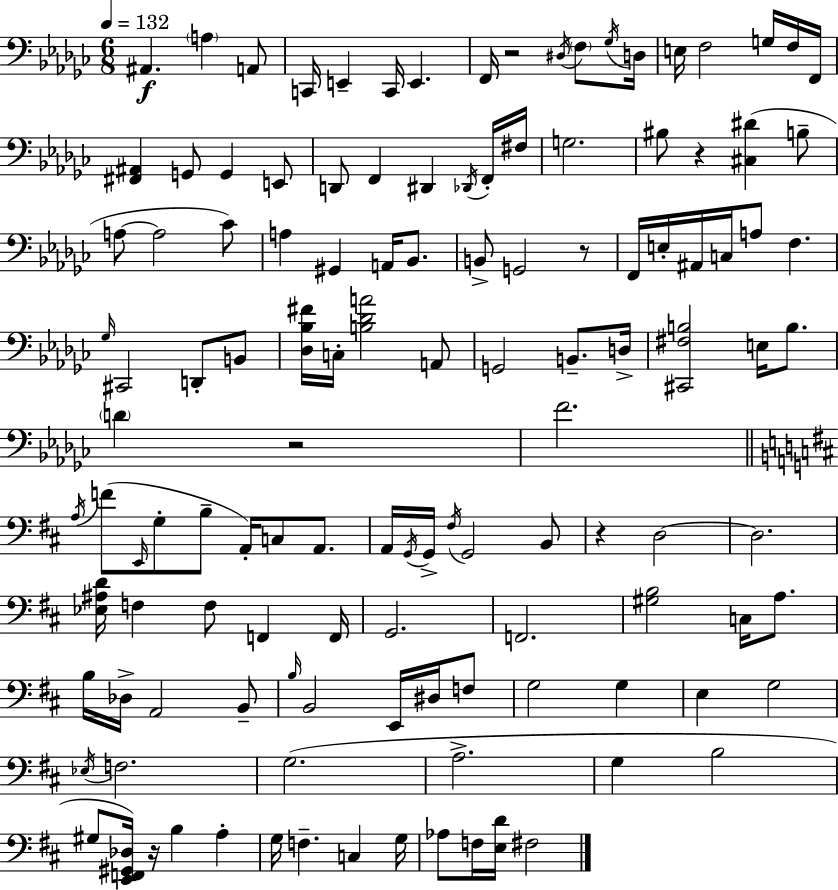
A#2/q. A3/q A2/e C2/s E2/q C2/s E2/q. F2/s R/h {D#3/s} F3/e {Gb3/s} D3/s E3/s F3/h G3/s F3/s F2/s [F#2,A#2]/q G2/e G2/q E2/e D2/e F2/q D#2/q {Db2/s} F2/s F#3/s G3/h. B#3/e R/q [C#3,D#4]/q B3/e A3/e A3/h Cb4/e A3/q G#2/q A2/s Bb2/e. B2/e G2/h R/e F2/s E3/s A#2/s C3/s A3/e F3/q. {Gb3/s} C#2/h D2/e B2/e [Db3,Bb3,F#4]/s C3/s [B3,Db4,A4]/h A2/e G2/h B2/e. D3/s [C#2,F#3,B3]/h E3/s B3/e. D4/q R/h F4/h. {A3/s} F4/e {E2/s} G3/e B3/e A2/s C3/e A2/e. A2/s {G2/s} G2/s {F#3/s} G2/h B2/e R/q D3/h D3/h. [Eb3,A#3,D4]/s F3/q F3/e F2/q F2/s G2/h. F2/h. [G#3,B3]/h C3/s A3/e. B3/s Db3/s A2/h B2/e {B3/s} B2/h E2/s D#3/s F3/e G3/h G3/q E3/q G3/h {Eb3/s} F3/h. G3/h. A3/h. G3/q B3/h G#3/e [E2,F2,G#2,Db3]/s R/s B3/q A3/q G3/s F3/q. C3/q G3/s Ab3/e F3/s [E3,D4]/s F#3/h